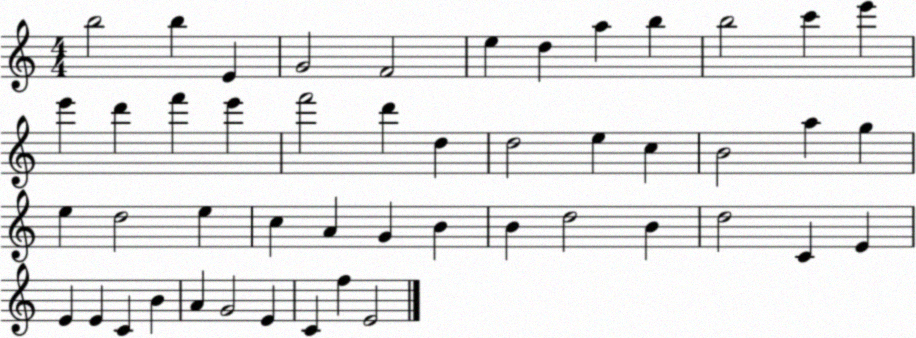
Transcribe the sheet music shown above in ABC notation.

X:1
T:
M:4/4
L:1/8
K:C
b4 b2 E2 | G4 F4 | e2 d2 a2 b2 | b4 c'2 e'2 |
e'2 d'2 f'2 e'2 | f'4 d'2 d2 | d4 e2 c2 | B4 a2 g2 |
e2 d4 e2 | c2 A2 G2 B2 | B2 d4 B2 | d4 C2 E2 |
E2 E2 C2 B2 | A2 G4 E2 | C2 f2 E4 |]